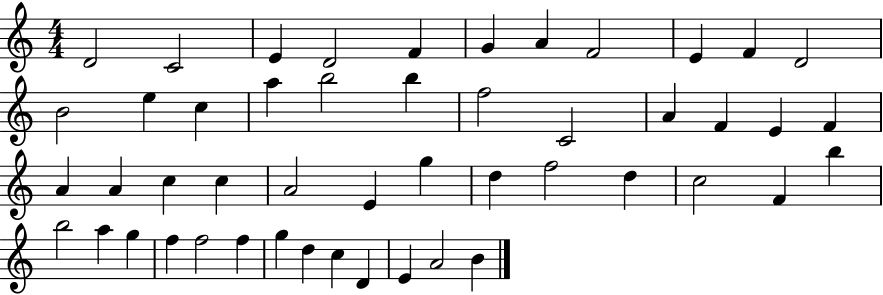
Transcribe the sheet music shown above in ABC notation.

X:1
T:
M:4/4
L:1/8
K:C
D4 C4 | E2 D4 F2 | G2 A2 F4 | E2 F2 D4 |
B4 e2 c2 | a2 b4 b2 | f4 C4 | A2 F2 E2 F2 |
A2 A2 c2 c2 | A4 E2 g2 | d2 f4 d2 | c4 F2 b2 |
b4 a2 g2 | f2 f4 f2 | g2 d2 c2 D2 | E2 A4 B2 |]